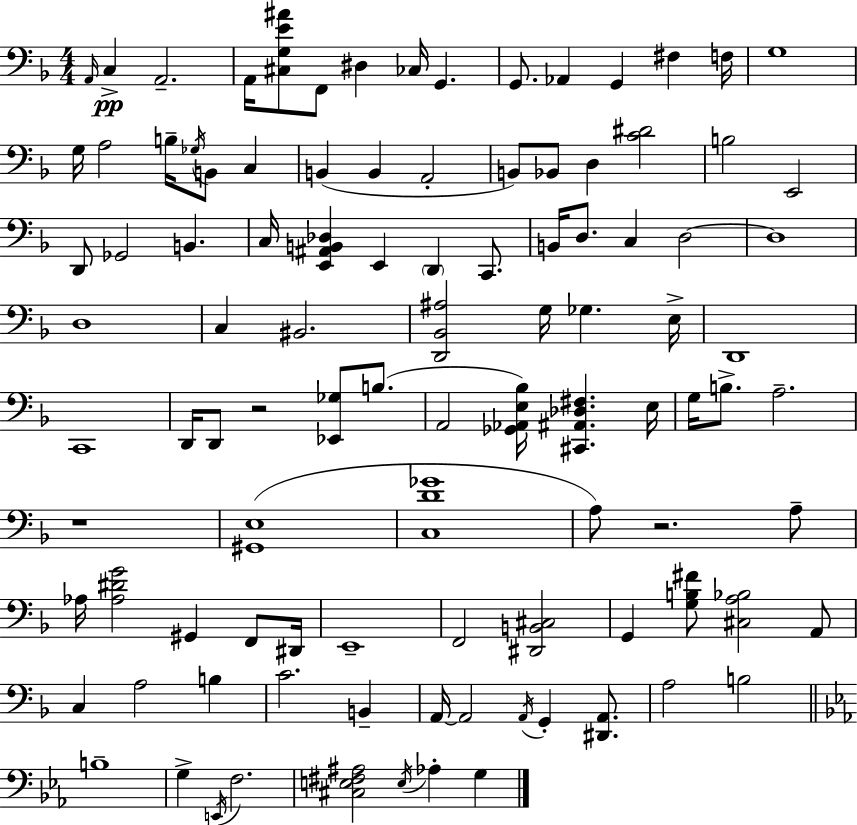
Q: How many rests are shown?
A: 3